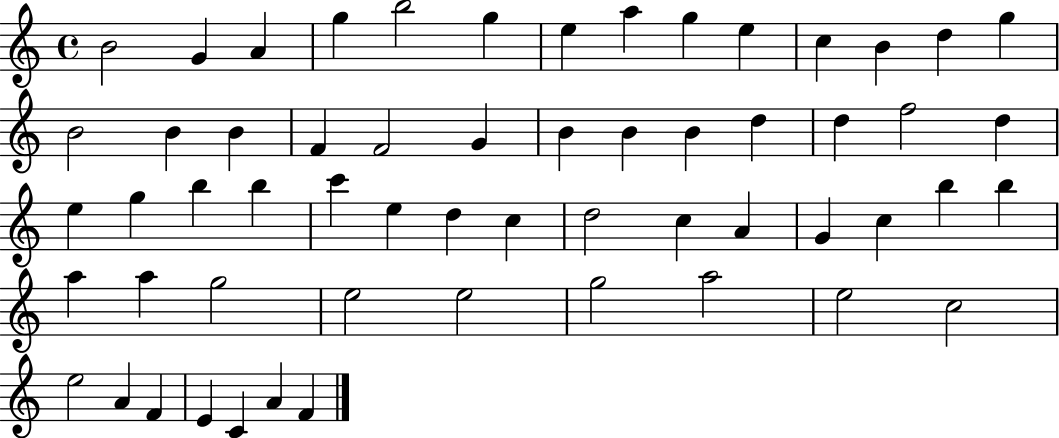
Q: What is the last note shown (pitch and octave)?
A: F4